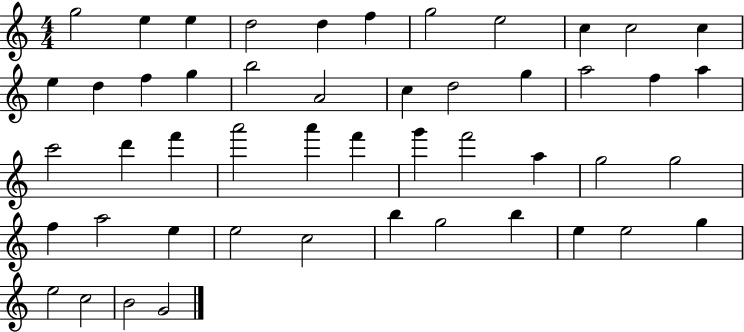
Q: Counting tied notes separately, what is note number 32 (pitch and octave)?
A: A5